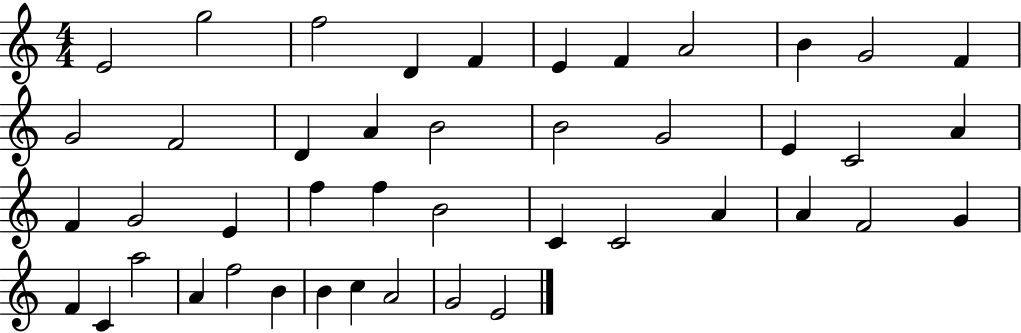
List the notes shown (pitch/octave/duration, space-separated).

E4/h G5/h F5/h D4/q F4/q E4/q F4/q A4/h B4/q G4/h F4/q G4/h F4/h D4/q A4/q B4/h B4/h G4/h E4/q C4/h A4/q F4/q G4/h E4/q F5/q F5/q B4/h C4/q C4/h A4/q A4/q F4/h G4/q F4/q C4/q A5/h A4/q F5/h B4/q B4/q C5/q A4/h G4/h E4/h